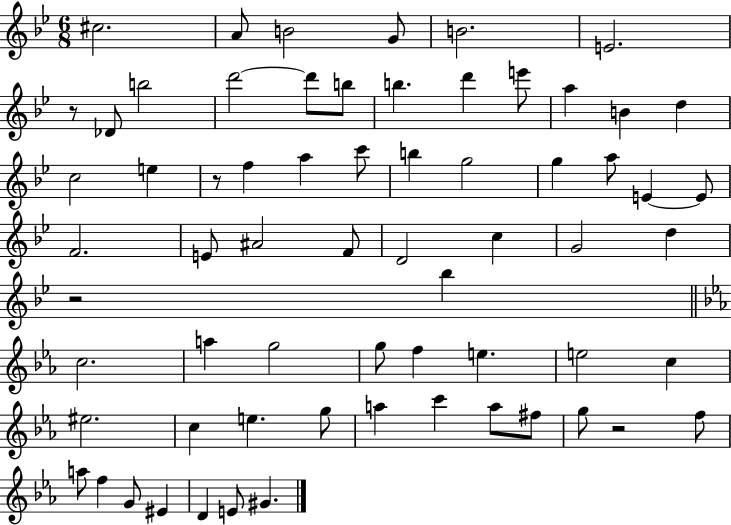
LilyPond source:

{
  \clef treble
  \numericTimeSignature
  \time 6/8
  \key bes \major
  cis''2. | a'8 b'2 g'8 | b'2. | e'2. | \break r8 des'8 b''2 | d'''2~ d'''8 b''8 | b''4. d'''4 e'''8 | a''4 b'4 d''4 | \break c''2 e''4 | r8 f''4 a''4 c'''8 | b''4 g''2 | g''4 a''8 e'4~ e'8 | \break f'2. | e'8 ais'2 f'8 | d'2 c''4 | g'2 d''4 | \break r2 bes''4 | \bar "||" \break \key ees \major c''2. | a''4 g''2 | g''8 f''4 e''4. | e''2 c''4 | \break eis''2. | c''4 e''4. g''8 | a''4 c'''4 a''8 fis''8 | g''8 r2 f''8 | \break a''8 f''4 g'8 eis'4 | d'4 e'8 gis'4. | \bar "|."
}